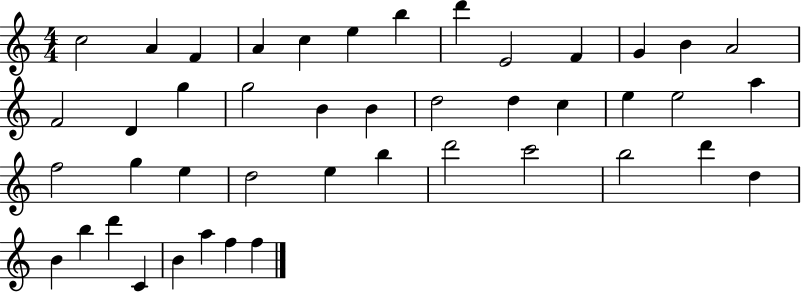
C5/h A4/q F4/q A4/q C5/q E5/q B5/q D6/q E4/h F4/q G4/q B4/q A4/h F4/h D4/q G5/q G5/h B4/q B4/q D5/h D5/q C5/q E5/q E5/h A5/q F5/h G5/q E5/q D5/h E5/q B5/q D6/h C6/h B5/h D6/q D5/q B4/q B5/q D6/q C4/q B4/q A5/q F5/q F5/q